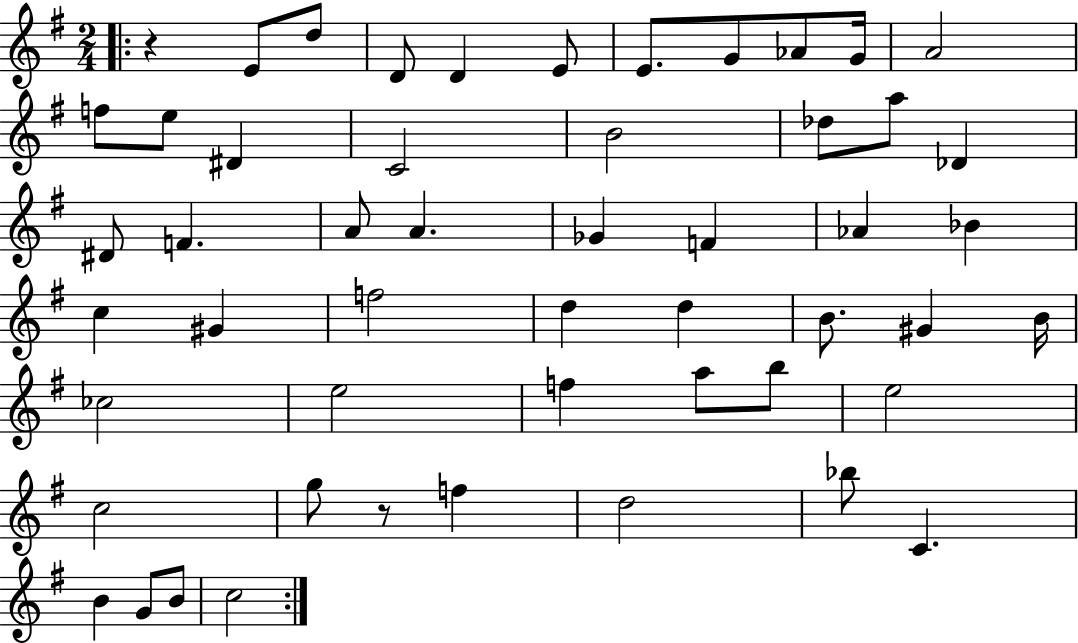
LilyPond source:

{
  \clef treble
  \numericTimeSignature
  \time 2/4
  \key g \major
  \repeat volta 2 { \bar ".|:" r4 e'8 d''8 | d'8 d'4 e'8 | e'8. g'8 aes'8 g'16 | a'2 | \break f''8 e''8 dis'4 | c'2 | b'2 | des''8 a''8 des'4 | \break dis'8 f'4. | a'8 a'4. | ges'4 f'4 | aes'4 bes'4 | \break c''4 gis'4 | f''2 | d''4 d''4 | b'8. gis'4 b'16 | \break ces''2 | e''2 | f''4 a''8 b''8 | e''2 | \break c''2 | g''8 r8 f''4 | d''2 | bes''8 c'4. | \break b'4 g'8 b'8 | c''2 | }
}